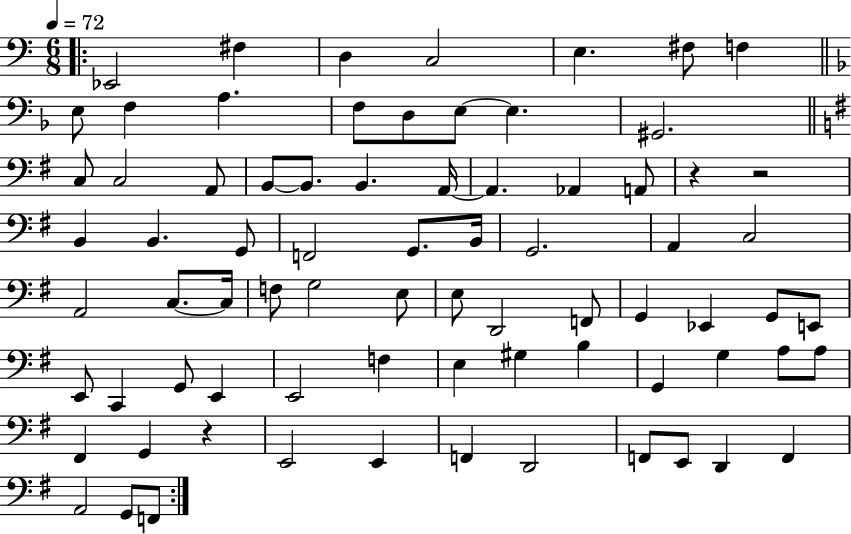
X:1
T:
M:6/8
L:1/8
Q:1/4=72
K:C clef=bass
|: _E,,4 ^F,2 | D,2 C,4 | E,3 ^F, =F,2 ||
K:Dm clef=bass
E, F,2 A,3 | F, D, E,- E,3 | ^G,,6 ||
K:Em clef=bass
C, C,4 A,, | B,,- B,,3/2 B,,3 A,,/2- | A,,3 _A,,2 =A,, | z2 z4 |
B,,2 B,,3 G,, | =F,,4 G,,3/2 B,,/2 | G,,6 | A,,2 C,4 |
A,,4 C,3/2- C,/2 | =F, G,4 E, | E, D,,4 =F,, | G,,2 _E,,2 G,, =E,, |
E,, C,,2 G,, E,,2 | E,,4 =F,2 | E,2 ^G,2 B,2 | G,,2 G,2 A, A, |
F,,2 G,,2 z2 | E,,4 E,,2 | =F,,2 D,,4 | =F,, E,, D,,2 =F,,2 |
A,,4 G,, =F,, :|